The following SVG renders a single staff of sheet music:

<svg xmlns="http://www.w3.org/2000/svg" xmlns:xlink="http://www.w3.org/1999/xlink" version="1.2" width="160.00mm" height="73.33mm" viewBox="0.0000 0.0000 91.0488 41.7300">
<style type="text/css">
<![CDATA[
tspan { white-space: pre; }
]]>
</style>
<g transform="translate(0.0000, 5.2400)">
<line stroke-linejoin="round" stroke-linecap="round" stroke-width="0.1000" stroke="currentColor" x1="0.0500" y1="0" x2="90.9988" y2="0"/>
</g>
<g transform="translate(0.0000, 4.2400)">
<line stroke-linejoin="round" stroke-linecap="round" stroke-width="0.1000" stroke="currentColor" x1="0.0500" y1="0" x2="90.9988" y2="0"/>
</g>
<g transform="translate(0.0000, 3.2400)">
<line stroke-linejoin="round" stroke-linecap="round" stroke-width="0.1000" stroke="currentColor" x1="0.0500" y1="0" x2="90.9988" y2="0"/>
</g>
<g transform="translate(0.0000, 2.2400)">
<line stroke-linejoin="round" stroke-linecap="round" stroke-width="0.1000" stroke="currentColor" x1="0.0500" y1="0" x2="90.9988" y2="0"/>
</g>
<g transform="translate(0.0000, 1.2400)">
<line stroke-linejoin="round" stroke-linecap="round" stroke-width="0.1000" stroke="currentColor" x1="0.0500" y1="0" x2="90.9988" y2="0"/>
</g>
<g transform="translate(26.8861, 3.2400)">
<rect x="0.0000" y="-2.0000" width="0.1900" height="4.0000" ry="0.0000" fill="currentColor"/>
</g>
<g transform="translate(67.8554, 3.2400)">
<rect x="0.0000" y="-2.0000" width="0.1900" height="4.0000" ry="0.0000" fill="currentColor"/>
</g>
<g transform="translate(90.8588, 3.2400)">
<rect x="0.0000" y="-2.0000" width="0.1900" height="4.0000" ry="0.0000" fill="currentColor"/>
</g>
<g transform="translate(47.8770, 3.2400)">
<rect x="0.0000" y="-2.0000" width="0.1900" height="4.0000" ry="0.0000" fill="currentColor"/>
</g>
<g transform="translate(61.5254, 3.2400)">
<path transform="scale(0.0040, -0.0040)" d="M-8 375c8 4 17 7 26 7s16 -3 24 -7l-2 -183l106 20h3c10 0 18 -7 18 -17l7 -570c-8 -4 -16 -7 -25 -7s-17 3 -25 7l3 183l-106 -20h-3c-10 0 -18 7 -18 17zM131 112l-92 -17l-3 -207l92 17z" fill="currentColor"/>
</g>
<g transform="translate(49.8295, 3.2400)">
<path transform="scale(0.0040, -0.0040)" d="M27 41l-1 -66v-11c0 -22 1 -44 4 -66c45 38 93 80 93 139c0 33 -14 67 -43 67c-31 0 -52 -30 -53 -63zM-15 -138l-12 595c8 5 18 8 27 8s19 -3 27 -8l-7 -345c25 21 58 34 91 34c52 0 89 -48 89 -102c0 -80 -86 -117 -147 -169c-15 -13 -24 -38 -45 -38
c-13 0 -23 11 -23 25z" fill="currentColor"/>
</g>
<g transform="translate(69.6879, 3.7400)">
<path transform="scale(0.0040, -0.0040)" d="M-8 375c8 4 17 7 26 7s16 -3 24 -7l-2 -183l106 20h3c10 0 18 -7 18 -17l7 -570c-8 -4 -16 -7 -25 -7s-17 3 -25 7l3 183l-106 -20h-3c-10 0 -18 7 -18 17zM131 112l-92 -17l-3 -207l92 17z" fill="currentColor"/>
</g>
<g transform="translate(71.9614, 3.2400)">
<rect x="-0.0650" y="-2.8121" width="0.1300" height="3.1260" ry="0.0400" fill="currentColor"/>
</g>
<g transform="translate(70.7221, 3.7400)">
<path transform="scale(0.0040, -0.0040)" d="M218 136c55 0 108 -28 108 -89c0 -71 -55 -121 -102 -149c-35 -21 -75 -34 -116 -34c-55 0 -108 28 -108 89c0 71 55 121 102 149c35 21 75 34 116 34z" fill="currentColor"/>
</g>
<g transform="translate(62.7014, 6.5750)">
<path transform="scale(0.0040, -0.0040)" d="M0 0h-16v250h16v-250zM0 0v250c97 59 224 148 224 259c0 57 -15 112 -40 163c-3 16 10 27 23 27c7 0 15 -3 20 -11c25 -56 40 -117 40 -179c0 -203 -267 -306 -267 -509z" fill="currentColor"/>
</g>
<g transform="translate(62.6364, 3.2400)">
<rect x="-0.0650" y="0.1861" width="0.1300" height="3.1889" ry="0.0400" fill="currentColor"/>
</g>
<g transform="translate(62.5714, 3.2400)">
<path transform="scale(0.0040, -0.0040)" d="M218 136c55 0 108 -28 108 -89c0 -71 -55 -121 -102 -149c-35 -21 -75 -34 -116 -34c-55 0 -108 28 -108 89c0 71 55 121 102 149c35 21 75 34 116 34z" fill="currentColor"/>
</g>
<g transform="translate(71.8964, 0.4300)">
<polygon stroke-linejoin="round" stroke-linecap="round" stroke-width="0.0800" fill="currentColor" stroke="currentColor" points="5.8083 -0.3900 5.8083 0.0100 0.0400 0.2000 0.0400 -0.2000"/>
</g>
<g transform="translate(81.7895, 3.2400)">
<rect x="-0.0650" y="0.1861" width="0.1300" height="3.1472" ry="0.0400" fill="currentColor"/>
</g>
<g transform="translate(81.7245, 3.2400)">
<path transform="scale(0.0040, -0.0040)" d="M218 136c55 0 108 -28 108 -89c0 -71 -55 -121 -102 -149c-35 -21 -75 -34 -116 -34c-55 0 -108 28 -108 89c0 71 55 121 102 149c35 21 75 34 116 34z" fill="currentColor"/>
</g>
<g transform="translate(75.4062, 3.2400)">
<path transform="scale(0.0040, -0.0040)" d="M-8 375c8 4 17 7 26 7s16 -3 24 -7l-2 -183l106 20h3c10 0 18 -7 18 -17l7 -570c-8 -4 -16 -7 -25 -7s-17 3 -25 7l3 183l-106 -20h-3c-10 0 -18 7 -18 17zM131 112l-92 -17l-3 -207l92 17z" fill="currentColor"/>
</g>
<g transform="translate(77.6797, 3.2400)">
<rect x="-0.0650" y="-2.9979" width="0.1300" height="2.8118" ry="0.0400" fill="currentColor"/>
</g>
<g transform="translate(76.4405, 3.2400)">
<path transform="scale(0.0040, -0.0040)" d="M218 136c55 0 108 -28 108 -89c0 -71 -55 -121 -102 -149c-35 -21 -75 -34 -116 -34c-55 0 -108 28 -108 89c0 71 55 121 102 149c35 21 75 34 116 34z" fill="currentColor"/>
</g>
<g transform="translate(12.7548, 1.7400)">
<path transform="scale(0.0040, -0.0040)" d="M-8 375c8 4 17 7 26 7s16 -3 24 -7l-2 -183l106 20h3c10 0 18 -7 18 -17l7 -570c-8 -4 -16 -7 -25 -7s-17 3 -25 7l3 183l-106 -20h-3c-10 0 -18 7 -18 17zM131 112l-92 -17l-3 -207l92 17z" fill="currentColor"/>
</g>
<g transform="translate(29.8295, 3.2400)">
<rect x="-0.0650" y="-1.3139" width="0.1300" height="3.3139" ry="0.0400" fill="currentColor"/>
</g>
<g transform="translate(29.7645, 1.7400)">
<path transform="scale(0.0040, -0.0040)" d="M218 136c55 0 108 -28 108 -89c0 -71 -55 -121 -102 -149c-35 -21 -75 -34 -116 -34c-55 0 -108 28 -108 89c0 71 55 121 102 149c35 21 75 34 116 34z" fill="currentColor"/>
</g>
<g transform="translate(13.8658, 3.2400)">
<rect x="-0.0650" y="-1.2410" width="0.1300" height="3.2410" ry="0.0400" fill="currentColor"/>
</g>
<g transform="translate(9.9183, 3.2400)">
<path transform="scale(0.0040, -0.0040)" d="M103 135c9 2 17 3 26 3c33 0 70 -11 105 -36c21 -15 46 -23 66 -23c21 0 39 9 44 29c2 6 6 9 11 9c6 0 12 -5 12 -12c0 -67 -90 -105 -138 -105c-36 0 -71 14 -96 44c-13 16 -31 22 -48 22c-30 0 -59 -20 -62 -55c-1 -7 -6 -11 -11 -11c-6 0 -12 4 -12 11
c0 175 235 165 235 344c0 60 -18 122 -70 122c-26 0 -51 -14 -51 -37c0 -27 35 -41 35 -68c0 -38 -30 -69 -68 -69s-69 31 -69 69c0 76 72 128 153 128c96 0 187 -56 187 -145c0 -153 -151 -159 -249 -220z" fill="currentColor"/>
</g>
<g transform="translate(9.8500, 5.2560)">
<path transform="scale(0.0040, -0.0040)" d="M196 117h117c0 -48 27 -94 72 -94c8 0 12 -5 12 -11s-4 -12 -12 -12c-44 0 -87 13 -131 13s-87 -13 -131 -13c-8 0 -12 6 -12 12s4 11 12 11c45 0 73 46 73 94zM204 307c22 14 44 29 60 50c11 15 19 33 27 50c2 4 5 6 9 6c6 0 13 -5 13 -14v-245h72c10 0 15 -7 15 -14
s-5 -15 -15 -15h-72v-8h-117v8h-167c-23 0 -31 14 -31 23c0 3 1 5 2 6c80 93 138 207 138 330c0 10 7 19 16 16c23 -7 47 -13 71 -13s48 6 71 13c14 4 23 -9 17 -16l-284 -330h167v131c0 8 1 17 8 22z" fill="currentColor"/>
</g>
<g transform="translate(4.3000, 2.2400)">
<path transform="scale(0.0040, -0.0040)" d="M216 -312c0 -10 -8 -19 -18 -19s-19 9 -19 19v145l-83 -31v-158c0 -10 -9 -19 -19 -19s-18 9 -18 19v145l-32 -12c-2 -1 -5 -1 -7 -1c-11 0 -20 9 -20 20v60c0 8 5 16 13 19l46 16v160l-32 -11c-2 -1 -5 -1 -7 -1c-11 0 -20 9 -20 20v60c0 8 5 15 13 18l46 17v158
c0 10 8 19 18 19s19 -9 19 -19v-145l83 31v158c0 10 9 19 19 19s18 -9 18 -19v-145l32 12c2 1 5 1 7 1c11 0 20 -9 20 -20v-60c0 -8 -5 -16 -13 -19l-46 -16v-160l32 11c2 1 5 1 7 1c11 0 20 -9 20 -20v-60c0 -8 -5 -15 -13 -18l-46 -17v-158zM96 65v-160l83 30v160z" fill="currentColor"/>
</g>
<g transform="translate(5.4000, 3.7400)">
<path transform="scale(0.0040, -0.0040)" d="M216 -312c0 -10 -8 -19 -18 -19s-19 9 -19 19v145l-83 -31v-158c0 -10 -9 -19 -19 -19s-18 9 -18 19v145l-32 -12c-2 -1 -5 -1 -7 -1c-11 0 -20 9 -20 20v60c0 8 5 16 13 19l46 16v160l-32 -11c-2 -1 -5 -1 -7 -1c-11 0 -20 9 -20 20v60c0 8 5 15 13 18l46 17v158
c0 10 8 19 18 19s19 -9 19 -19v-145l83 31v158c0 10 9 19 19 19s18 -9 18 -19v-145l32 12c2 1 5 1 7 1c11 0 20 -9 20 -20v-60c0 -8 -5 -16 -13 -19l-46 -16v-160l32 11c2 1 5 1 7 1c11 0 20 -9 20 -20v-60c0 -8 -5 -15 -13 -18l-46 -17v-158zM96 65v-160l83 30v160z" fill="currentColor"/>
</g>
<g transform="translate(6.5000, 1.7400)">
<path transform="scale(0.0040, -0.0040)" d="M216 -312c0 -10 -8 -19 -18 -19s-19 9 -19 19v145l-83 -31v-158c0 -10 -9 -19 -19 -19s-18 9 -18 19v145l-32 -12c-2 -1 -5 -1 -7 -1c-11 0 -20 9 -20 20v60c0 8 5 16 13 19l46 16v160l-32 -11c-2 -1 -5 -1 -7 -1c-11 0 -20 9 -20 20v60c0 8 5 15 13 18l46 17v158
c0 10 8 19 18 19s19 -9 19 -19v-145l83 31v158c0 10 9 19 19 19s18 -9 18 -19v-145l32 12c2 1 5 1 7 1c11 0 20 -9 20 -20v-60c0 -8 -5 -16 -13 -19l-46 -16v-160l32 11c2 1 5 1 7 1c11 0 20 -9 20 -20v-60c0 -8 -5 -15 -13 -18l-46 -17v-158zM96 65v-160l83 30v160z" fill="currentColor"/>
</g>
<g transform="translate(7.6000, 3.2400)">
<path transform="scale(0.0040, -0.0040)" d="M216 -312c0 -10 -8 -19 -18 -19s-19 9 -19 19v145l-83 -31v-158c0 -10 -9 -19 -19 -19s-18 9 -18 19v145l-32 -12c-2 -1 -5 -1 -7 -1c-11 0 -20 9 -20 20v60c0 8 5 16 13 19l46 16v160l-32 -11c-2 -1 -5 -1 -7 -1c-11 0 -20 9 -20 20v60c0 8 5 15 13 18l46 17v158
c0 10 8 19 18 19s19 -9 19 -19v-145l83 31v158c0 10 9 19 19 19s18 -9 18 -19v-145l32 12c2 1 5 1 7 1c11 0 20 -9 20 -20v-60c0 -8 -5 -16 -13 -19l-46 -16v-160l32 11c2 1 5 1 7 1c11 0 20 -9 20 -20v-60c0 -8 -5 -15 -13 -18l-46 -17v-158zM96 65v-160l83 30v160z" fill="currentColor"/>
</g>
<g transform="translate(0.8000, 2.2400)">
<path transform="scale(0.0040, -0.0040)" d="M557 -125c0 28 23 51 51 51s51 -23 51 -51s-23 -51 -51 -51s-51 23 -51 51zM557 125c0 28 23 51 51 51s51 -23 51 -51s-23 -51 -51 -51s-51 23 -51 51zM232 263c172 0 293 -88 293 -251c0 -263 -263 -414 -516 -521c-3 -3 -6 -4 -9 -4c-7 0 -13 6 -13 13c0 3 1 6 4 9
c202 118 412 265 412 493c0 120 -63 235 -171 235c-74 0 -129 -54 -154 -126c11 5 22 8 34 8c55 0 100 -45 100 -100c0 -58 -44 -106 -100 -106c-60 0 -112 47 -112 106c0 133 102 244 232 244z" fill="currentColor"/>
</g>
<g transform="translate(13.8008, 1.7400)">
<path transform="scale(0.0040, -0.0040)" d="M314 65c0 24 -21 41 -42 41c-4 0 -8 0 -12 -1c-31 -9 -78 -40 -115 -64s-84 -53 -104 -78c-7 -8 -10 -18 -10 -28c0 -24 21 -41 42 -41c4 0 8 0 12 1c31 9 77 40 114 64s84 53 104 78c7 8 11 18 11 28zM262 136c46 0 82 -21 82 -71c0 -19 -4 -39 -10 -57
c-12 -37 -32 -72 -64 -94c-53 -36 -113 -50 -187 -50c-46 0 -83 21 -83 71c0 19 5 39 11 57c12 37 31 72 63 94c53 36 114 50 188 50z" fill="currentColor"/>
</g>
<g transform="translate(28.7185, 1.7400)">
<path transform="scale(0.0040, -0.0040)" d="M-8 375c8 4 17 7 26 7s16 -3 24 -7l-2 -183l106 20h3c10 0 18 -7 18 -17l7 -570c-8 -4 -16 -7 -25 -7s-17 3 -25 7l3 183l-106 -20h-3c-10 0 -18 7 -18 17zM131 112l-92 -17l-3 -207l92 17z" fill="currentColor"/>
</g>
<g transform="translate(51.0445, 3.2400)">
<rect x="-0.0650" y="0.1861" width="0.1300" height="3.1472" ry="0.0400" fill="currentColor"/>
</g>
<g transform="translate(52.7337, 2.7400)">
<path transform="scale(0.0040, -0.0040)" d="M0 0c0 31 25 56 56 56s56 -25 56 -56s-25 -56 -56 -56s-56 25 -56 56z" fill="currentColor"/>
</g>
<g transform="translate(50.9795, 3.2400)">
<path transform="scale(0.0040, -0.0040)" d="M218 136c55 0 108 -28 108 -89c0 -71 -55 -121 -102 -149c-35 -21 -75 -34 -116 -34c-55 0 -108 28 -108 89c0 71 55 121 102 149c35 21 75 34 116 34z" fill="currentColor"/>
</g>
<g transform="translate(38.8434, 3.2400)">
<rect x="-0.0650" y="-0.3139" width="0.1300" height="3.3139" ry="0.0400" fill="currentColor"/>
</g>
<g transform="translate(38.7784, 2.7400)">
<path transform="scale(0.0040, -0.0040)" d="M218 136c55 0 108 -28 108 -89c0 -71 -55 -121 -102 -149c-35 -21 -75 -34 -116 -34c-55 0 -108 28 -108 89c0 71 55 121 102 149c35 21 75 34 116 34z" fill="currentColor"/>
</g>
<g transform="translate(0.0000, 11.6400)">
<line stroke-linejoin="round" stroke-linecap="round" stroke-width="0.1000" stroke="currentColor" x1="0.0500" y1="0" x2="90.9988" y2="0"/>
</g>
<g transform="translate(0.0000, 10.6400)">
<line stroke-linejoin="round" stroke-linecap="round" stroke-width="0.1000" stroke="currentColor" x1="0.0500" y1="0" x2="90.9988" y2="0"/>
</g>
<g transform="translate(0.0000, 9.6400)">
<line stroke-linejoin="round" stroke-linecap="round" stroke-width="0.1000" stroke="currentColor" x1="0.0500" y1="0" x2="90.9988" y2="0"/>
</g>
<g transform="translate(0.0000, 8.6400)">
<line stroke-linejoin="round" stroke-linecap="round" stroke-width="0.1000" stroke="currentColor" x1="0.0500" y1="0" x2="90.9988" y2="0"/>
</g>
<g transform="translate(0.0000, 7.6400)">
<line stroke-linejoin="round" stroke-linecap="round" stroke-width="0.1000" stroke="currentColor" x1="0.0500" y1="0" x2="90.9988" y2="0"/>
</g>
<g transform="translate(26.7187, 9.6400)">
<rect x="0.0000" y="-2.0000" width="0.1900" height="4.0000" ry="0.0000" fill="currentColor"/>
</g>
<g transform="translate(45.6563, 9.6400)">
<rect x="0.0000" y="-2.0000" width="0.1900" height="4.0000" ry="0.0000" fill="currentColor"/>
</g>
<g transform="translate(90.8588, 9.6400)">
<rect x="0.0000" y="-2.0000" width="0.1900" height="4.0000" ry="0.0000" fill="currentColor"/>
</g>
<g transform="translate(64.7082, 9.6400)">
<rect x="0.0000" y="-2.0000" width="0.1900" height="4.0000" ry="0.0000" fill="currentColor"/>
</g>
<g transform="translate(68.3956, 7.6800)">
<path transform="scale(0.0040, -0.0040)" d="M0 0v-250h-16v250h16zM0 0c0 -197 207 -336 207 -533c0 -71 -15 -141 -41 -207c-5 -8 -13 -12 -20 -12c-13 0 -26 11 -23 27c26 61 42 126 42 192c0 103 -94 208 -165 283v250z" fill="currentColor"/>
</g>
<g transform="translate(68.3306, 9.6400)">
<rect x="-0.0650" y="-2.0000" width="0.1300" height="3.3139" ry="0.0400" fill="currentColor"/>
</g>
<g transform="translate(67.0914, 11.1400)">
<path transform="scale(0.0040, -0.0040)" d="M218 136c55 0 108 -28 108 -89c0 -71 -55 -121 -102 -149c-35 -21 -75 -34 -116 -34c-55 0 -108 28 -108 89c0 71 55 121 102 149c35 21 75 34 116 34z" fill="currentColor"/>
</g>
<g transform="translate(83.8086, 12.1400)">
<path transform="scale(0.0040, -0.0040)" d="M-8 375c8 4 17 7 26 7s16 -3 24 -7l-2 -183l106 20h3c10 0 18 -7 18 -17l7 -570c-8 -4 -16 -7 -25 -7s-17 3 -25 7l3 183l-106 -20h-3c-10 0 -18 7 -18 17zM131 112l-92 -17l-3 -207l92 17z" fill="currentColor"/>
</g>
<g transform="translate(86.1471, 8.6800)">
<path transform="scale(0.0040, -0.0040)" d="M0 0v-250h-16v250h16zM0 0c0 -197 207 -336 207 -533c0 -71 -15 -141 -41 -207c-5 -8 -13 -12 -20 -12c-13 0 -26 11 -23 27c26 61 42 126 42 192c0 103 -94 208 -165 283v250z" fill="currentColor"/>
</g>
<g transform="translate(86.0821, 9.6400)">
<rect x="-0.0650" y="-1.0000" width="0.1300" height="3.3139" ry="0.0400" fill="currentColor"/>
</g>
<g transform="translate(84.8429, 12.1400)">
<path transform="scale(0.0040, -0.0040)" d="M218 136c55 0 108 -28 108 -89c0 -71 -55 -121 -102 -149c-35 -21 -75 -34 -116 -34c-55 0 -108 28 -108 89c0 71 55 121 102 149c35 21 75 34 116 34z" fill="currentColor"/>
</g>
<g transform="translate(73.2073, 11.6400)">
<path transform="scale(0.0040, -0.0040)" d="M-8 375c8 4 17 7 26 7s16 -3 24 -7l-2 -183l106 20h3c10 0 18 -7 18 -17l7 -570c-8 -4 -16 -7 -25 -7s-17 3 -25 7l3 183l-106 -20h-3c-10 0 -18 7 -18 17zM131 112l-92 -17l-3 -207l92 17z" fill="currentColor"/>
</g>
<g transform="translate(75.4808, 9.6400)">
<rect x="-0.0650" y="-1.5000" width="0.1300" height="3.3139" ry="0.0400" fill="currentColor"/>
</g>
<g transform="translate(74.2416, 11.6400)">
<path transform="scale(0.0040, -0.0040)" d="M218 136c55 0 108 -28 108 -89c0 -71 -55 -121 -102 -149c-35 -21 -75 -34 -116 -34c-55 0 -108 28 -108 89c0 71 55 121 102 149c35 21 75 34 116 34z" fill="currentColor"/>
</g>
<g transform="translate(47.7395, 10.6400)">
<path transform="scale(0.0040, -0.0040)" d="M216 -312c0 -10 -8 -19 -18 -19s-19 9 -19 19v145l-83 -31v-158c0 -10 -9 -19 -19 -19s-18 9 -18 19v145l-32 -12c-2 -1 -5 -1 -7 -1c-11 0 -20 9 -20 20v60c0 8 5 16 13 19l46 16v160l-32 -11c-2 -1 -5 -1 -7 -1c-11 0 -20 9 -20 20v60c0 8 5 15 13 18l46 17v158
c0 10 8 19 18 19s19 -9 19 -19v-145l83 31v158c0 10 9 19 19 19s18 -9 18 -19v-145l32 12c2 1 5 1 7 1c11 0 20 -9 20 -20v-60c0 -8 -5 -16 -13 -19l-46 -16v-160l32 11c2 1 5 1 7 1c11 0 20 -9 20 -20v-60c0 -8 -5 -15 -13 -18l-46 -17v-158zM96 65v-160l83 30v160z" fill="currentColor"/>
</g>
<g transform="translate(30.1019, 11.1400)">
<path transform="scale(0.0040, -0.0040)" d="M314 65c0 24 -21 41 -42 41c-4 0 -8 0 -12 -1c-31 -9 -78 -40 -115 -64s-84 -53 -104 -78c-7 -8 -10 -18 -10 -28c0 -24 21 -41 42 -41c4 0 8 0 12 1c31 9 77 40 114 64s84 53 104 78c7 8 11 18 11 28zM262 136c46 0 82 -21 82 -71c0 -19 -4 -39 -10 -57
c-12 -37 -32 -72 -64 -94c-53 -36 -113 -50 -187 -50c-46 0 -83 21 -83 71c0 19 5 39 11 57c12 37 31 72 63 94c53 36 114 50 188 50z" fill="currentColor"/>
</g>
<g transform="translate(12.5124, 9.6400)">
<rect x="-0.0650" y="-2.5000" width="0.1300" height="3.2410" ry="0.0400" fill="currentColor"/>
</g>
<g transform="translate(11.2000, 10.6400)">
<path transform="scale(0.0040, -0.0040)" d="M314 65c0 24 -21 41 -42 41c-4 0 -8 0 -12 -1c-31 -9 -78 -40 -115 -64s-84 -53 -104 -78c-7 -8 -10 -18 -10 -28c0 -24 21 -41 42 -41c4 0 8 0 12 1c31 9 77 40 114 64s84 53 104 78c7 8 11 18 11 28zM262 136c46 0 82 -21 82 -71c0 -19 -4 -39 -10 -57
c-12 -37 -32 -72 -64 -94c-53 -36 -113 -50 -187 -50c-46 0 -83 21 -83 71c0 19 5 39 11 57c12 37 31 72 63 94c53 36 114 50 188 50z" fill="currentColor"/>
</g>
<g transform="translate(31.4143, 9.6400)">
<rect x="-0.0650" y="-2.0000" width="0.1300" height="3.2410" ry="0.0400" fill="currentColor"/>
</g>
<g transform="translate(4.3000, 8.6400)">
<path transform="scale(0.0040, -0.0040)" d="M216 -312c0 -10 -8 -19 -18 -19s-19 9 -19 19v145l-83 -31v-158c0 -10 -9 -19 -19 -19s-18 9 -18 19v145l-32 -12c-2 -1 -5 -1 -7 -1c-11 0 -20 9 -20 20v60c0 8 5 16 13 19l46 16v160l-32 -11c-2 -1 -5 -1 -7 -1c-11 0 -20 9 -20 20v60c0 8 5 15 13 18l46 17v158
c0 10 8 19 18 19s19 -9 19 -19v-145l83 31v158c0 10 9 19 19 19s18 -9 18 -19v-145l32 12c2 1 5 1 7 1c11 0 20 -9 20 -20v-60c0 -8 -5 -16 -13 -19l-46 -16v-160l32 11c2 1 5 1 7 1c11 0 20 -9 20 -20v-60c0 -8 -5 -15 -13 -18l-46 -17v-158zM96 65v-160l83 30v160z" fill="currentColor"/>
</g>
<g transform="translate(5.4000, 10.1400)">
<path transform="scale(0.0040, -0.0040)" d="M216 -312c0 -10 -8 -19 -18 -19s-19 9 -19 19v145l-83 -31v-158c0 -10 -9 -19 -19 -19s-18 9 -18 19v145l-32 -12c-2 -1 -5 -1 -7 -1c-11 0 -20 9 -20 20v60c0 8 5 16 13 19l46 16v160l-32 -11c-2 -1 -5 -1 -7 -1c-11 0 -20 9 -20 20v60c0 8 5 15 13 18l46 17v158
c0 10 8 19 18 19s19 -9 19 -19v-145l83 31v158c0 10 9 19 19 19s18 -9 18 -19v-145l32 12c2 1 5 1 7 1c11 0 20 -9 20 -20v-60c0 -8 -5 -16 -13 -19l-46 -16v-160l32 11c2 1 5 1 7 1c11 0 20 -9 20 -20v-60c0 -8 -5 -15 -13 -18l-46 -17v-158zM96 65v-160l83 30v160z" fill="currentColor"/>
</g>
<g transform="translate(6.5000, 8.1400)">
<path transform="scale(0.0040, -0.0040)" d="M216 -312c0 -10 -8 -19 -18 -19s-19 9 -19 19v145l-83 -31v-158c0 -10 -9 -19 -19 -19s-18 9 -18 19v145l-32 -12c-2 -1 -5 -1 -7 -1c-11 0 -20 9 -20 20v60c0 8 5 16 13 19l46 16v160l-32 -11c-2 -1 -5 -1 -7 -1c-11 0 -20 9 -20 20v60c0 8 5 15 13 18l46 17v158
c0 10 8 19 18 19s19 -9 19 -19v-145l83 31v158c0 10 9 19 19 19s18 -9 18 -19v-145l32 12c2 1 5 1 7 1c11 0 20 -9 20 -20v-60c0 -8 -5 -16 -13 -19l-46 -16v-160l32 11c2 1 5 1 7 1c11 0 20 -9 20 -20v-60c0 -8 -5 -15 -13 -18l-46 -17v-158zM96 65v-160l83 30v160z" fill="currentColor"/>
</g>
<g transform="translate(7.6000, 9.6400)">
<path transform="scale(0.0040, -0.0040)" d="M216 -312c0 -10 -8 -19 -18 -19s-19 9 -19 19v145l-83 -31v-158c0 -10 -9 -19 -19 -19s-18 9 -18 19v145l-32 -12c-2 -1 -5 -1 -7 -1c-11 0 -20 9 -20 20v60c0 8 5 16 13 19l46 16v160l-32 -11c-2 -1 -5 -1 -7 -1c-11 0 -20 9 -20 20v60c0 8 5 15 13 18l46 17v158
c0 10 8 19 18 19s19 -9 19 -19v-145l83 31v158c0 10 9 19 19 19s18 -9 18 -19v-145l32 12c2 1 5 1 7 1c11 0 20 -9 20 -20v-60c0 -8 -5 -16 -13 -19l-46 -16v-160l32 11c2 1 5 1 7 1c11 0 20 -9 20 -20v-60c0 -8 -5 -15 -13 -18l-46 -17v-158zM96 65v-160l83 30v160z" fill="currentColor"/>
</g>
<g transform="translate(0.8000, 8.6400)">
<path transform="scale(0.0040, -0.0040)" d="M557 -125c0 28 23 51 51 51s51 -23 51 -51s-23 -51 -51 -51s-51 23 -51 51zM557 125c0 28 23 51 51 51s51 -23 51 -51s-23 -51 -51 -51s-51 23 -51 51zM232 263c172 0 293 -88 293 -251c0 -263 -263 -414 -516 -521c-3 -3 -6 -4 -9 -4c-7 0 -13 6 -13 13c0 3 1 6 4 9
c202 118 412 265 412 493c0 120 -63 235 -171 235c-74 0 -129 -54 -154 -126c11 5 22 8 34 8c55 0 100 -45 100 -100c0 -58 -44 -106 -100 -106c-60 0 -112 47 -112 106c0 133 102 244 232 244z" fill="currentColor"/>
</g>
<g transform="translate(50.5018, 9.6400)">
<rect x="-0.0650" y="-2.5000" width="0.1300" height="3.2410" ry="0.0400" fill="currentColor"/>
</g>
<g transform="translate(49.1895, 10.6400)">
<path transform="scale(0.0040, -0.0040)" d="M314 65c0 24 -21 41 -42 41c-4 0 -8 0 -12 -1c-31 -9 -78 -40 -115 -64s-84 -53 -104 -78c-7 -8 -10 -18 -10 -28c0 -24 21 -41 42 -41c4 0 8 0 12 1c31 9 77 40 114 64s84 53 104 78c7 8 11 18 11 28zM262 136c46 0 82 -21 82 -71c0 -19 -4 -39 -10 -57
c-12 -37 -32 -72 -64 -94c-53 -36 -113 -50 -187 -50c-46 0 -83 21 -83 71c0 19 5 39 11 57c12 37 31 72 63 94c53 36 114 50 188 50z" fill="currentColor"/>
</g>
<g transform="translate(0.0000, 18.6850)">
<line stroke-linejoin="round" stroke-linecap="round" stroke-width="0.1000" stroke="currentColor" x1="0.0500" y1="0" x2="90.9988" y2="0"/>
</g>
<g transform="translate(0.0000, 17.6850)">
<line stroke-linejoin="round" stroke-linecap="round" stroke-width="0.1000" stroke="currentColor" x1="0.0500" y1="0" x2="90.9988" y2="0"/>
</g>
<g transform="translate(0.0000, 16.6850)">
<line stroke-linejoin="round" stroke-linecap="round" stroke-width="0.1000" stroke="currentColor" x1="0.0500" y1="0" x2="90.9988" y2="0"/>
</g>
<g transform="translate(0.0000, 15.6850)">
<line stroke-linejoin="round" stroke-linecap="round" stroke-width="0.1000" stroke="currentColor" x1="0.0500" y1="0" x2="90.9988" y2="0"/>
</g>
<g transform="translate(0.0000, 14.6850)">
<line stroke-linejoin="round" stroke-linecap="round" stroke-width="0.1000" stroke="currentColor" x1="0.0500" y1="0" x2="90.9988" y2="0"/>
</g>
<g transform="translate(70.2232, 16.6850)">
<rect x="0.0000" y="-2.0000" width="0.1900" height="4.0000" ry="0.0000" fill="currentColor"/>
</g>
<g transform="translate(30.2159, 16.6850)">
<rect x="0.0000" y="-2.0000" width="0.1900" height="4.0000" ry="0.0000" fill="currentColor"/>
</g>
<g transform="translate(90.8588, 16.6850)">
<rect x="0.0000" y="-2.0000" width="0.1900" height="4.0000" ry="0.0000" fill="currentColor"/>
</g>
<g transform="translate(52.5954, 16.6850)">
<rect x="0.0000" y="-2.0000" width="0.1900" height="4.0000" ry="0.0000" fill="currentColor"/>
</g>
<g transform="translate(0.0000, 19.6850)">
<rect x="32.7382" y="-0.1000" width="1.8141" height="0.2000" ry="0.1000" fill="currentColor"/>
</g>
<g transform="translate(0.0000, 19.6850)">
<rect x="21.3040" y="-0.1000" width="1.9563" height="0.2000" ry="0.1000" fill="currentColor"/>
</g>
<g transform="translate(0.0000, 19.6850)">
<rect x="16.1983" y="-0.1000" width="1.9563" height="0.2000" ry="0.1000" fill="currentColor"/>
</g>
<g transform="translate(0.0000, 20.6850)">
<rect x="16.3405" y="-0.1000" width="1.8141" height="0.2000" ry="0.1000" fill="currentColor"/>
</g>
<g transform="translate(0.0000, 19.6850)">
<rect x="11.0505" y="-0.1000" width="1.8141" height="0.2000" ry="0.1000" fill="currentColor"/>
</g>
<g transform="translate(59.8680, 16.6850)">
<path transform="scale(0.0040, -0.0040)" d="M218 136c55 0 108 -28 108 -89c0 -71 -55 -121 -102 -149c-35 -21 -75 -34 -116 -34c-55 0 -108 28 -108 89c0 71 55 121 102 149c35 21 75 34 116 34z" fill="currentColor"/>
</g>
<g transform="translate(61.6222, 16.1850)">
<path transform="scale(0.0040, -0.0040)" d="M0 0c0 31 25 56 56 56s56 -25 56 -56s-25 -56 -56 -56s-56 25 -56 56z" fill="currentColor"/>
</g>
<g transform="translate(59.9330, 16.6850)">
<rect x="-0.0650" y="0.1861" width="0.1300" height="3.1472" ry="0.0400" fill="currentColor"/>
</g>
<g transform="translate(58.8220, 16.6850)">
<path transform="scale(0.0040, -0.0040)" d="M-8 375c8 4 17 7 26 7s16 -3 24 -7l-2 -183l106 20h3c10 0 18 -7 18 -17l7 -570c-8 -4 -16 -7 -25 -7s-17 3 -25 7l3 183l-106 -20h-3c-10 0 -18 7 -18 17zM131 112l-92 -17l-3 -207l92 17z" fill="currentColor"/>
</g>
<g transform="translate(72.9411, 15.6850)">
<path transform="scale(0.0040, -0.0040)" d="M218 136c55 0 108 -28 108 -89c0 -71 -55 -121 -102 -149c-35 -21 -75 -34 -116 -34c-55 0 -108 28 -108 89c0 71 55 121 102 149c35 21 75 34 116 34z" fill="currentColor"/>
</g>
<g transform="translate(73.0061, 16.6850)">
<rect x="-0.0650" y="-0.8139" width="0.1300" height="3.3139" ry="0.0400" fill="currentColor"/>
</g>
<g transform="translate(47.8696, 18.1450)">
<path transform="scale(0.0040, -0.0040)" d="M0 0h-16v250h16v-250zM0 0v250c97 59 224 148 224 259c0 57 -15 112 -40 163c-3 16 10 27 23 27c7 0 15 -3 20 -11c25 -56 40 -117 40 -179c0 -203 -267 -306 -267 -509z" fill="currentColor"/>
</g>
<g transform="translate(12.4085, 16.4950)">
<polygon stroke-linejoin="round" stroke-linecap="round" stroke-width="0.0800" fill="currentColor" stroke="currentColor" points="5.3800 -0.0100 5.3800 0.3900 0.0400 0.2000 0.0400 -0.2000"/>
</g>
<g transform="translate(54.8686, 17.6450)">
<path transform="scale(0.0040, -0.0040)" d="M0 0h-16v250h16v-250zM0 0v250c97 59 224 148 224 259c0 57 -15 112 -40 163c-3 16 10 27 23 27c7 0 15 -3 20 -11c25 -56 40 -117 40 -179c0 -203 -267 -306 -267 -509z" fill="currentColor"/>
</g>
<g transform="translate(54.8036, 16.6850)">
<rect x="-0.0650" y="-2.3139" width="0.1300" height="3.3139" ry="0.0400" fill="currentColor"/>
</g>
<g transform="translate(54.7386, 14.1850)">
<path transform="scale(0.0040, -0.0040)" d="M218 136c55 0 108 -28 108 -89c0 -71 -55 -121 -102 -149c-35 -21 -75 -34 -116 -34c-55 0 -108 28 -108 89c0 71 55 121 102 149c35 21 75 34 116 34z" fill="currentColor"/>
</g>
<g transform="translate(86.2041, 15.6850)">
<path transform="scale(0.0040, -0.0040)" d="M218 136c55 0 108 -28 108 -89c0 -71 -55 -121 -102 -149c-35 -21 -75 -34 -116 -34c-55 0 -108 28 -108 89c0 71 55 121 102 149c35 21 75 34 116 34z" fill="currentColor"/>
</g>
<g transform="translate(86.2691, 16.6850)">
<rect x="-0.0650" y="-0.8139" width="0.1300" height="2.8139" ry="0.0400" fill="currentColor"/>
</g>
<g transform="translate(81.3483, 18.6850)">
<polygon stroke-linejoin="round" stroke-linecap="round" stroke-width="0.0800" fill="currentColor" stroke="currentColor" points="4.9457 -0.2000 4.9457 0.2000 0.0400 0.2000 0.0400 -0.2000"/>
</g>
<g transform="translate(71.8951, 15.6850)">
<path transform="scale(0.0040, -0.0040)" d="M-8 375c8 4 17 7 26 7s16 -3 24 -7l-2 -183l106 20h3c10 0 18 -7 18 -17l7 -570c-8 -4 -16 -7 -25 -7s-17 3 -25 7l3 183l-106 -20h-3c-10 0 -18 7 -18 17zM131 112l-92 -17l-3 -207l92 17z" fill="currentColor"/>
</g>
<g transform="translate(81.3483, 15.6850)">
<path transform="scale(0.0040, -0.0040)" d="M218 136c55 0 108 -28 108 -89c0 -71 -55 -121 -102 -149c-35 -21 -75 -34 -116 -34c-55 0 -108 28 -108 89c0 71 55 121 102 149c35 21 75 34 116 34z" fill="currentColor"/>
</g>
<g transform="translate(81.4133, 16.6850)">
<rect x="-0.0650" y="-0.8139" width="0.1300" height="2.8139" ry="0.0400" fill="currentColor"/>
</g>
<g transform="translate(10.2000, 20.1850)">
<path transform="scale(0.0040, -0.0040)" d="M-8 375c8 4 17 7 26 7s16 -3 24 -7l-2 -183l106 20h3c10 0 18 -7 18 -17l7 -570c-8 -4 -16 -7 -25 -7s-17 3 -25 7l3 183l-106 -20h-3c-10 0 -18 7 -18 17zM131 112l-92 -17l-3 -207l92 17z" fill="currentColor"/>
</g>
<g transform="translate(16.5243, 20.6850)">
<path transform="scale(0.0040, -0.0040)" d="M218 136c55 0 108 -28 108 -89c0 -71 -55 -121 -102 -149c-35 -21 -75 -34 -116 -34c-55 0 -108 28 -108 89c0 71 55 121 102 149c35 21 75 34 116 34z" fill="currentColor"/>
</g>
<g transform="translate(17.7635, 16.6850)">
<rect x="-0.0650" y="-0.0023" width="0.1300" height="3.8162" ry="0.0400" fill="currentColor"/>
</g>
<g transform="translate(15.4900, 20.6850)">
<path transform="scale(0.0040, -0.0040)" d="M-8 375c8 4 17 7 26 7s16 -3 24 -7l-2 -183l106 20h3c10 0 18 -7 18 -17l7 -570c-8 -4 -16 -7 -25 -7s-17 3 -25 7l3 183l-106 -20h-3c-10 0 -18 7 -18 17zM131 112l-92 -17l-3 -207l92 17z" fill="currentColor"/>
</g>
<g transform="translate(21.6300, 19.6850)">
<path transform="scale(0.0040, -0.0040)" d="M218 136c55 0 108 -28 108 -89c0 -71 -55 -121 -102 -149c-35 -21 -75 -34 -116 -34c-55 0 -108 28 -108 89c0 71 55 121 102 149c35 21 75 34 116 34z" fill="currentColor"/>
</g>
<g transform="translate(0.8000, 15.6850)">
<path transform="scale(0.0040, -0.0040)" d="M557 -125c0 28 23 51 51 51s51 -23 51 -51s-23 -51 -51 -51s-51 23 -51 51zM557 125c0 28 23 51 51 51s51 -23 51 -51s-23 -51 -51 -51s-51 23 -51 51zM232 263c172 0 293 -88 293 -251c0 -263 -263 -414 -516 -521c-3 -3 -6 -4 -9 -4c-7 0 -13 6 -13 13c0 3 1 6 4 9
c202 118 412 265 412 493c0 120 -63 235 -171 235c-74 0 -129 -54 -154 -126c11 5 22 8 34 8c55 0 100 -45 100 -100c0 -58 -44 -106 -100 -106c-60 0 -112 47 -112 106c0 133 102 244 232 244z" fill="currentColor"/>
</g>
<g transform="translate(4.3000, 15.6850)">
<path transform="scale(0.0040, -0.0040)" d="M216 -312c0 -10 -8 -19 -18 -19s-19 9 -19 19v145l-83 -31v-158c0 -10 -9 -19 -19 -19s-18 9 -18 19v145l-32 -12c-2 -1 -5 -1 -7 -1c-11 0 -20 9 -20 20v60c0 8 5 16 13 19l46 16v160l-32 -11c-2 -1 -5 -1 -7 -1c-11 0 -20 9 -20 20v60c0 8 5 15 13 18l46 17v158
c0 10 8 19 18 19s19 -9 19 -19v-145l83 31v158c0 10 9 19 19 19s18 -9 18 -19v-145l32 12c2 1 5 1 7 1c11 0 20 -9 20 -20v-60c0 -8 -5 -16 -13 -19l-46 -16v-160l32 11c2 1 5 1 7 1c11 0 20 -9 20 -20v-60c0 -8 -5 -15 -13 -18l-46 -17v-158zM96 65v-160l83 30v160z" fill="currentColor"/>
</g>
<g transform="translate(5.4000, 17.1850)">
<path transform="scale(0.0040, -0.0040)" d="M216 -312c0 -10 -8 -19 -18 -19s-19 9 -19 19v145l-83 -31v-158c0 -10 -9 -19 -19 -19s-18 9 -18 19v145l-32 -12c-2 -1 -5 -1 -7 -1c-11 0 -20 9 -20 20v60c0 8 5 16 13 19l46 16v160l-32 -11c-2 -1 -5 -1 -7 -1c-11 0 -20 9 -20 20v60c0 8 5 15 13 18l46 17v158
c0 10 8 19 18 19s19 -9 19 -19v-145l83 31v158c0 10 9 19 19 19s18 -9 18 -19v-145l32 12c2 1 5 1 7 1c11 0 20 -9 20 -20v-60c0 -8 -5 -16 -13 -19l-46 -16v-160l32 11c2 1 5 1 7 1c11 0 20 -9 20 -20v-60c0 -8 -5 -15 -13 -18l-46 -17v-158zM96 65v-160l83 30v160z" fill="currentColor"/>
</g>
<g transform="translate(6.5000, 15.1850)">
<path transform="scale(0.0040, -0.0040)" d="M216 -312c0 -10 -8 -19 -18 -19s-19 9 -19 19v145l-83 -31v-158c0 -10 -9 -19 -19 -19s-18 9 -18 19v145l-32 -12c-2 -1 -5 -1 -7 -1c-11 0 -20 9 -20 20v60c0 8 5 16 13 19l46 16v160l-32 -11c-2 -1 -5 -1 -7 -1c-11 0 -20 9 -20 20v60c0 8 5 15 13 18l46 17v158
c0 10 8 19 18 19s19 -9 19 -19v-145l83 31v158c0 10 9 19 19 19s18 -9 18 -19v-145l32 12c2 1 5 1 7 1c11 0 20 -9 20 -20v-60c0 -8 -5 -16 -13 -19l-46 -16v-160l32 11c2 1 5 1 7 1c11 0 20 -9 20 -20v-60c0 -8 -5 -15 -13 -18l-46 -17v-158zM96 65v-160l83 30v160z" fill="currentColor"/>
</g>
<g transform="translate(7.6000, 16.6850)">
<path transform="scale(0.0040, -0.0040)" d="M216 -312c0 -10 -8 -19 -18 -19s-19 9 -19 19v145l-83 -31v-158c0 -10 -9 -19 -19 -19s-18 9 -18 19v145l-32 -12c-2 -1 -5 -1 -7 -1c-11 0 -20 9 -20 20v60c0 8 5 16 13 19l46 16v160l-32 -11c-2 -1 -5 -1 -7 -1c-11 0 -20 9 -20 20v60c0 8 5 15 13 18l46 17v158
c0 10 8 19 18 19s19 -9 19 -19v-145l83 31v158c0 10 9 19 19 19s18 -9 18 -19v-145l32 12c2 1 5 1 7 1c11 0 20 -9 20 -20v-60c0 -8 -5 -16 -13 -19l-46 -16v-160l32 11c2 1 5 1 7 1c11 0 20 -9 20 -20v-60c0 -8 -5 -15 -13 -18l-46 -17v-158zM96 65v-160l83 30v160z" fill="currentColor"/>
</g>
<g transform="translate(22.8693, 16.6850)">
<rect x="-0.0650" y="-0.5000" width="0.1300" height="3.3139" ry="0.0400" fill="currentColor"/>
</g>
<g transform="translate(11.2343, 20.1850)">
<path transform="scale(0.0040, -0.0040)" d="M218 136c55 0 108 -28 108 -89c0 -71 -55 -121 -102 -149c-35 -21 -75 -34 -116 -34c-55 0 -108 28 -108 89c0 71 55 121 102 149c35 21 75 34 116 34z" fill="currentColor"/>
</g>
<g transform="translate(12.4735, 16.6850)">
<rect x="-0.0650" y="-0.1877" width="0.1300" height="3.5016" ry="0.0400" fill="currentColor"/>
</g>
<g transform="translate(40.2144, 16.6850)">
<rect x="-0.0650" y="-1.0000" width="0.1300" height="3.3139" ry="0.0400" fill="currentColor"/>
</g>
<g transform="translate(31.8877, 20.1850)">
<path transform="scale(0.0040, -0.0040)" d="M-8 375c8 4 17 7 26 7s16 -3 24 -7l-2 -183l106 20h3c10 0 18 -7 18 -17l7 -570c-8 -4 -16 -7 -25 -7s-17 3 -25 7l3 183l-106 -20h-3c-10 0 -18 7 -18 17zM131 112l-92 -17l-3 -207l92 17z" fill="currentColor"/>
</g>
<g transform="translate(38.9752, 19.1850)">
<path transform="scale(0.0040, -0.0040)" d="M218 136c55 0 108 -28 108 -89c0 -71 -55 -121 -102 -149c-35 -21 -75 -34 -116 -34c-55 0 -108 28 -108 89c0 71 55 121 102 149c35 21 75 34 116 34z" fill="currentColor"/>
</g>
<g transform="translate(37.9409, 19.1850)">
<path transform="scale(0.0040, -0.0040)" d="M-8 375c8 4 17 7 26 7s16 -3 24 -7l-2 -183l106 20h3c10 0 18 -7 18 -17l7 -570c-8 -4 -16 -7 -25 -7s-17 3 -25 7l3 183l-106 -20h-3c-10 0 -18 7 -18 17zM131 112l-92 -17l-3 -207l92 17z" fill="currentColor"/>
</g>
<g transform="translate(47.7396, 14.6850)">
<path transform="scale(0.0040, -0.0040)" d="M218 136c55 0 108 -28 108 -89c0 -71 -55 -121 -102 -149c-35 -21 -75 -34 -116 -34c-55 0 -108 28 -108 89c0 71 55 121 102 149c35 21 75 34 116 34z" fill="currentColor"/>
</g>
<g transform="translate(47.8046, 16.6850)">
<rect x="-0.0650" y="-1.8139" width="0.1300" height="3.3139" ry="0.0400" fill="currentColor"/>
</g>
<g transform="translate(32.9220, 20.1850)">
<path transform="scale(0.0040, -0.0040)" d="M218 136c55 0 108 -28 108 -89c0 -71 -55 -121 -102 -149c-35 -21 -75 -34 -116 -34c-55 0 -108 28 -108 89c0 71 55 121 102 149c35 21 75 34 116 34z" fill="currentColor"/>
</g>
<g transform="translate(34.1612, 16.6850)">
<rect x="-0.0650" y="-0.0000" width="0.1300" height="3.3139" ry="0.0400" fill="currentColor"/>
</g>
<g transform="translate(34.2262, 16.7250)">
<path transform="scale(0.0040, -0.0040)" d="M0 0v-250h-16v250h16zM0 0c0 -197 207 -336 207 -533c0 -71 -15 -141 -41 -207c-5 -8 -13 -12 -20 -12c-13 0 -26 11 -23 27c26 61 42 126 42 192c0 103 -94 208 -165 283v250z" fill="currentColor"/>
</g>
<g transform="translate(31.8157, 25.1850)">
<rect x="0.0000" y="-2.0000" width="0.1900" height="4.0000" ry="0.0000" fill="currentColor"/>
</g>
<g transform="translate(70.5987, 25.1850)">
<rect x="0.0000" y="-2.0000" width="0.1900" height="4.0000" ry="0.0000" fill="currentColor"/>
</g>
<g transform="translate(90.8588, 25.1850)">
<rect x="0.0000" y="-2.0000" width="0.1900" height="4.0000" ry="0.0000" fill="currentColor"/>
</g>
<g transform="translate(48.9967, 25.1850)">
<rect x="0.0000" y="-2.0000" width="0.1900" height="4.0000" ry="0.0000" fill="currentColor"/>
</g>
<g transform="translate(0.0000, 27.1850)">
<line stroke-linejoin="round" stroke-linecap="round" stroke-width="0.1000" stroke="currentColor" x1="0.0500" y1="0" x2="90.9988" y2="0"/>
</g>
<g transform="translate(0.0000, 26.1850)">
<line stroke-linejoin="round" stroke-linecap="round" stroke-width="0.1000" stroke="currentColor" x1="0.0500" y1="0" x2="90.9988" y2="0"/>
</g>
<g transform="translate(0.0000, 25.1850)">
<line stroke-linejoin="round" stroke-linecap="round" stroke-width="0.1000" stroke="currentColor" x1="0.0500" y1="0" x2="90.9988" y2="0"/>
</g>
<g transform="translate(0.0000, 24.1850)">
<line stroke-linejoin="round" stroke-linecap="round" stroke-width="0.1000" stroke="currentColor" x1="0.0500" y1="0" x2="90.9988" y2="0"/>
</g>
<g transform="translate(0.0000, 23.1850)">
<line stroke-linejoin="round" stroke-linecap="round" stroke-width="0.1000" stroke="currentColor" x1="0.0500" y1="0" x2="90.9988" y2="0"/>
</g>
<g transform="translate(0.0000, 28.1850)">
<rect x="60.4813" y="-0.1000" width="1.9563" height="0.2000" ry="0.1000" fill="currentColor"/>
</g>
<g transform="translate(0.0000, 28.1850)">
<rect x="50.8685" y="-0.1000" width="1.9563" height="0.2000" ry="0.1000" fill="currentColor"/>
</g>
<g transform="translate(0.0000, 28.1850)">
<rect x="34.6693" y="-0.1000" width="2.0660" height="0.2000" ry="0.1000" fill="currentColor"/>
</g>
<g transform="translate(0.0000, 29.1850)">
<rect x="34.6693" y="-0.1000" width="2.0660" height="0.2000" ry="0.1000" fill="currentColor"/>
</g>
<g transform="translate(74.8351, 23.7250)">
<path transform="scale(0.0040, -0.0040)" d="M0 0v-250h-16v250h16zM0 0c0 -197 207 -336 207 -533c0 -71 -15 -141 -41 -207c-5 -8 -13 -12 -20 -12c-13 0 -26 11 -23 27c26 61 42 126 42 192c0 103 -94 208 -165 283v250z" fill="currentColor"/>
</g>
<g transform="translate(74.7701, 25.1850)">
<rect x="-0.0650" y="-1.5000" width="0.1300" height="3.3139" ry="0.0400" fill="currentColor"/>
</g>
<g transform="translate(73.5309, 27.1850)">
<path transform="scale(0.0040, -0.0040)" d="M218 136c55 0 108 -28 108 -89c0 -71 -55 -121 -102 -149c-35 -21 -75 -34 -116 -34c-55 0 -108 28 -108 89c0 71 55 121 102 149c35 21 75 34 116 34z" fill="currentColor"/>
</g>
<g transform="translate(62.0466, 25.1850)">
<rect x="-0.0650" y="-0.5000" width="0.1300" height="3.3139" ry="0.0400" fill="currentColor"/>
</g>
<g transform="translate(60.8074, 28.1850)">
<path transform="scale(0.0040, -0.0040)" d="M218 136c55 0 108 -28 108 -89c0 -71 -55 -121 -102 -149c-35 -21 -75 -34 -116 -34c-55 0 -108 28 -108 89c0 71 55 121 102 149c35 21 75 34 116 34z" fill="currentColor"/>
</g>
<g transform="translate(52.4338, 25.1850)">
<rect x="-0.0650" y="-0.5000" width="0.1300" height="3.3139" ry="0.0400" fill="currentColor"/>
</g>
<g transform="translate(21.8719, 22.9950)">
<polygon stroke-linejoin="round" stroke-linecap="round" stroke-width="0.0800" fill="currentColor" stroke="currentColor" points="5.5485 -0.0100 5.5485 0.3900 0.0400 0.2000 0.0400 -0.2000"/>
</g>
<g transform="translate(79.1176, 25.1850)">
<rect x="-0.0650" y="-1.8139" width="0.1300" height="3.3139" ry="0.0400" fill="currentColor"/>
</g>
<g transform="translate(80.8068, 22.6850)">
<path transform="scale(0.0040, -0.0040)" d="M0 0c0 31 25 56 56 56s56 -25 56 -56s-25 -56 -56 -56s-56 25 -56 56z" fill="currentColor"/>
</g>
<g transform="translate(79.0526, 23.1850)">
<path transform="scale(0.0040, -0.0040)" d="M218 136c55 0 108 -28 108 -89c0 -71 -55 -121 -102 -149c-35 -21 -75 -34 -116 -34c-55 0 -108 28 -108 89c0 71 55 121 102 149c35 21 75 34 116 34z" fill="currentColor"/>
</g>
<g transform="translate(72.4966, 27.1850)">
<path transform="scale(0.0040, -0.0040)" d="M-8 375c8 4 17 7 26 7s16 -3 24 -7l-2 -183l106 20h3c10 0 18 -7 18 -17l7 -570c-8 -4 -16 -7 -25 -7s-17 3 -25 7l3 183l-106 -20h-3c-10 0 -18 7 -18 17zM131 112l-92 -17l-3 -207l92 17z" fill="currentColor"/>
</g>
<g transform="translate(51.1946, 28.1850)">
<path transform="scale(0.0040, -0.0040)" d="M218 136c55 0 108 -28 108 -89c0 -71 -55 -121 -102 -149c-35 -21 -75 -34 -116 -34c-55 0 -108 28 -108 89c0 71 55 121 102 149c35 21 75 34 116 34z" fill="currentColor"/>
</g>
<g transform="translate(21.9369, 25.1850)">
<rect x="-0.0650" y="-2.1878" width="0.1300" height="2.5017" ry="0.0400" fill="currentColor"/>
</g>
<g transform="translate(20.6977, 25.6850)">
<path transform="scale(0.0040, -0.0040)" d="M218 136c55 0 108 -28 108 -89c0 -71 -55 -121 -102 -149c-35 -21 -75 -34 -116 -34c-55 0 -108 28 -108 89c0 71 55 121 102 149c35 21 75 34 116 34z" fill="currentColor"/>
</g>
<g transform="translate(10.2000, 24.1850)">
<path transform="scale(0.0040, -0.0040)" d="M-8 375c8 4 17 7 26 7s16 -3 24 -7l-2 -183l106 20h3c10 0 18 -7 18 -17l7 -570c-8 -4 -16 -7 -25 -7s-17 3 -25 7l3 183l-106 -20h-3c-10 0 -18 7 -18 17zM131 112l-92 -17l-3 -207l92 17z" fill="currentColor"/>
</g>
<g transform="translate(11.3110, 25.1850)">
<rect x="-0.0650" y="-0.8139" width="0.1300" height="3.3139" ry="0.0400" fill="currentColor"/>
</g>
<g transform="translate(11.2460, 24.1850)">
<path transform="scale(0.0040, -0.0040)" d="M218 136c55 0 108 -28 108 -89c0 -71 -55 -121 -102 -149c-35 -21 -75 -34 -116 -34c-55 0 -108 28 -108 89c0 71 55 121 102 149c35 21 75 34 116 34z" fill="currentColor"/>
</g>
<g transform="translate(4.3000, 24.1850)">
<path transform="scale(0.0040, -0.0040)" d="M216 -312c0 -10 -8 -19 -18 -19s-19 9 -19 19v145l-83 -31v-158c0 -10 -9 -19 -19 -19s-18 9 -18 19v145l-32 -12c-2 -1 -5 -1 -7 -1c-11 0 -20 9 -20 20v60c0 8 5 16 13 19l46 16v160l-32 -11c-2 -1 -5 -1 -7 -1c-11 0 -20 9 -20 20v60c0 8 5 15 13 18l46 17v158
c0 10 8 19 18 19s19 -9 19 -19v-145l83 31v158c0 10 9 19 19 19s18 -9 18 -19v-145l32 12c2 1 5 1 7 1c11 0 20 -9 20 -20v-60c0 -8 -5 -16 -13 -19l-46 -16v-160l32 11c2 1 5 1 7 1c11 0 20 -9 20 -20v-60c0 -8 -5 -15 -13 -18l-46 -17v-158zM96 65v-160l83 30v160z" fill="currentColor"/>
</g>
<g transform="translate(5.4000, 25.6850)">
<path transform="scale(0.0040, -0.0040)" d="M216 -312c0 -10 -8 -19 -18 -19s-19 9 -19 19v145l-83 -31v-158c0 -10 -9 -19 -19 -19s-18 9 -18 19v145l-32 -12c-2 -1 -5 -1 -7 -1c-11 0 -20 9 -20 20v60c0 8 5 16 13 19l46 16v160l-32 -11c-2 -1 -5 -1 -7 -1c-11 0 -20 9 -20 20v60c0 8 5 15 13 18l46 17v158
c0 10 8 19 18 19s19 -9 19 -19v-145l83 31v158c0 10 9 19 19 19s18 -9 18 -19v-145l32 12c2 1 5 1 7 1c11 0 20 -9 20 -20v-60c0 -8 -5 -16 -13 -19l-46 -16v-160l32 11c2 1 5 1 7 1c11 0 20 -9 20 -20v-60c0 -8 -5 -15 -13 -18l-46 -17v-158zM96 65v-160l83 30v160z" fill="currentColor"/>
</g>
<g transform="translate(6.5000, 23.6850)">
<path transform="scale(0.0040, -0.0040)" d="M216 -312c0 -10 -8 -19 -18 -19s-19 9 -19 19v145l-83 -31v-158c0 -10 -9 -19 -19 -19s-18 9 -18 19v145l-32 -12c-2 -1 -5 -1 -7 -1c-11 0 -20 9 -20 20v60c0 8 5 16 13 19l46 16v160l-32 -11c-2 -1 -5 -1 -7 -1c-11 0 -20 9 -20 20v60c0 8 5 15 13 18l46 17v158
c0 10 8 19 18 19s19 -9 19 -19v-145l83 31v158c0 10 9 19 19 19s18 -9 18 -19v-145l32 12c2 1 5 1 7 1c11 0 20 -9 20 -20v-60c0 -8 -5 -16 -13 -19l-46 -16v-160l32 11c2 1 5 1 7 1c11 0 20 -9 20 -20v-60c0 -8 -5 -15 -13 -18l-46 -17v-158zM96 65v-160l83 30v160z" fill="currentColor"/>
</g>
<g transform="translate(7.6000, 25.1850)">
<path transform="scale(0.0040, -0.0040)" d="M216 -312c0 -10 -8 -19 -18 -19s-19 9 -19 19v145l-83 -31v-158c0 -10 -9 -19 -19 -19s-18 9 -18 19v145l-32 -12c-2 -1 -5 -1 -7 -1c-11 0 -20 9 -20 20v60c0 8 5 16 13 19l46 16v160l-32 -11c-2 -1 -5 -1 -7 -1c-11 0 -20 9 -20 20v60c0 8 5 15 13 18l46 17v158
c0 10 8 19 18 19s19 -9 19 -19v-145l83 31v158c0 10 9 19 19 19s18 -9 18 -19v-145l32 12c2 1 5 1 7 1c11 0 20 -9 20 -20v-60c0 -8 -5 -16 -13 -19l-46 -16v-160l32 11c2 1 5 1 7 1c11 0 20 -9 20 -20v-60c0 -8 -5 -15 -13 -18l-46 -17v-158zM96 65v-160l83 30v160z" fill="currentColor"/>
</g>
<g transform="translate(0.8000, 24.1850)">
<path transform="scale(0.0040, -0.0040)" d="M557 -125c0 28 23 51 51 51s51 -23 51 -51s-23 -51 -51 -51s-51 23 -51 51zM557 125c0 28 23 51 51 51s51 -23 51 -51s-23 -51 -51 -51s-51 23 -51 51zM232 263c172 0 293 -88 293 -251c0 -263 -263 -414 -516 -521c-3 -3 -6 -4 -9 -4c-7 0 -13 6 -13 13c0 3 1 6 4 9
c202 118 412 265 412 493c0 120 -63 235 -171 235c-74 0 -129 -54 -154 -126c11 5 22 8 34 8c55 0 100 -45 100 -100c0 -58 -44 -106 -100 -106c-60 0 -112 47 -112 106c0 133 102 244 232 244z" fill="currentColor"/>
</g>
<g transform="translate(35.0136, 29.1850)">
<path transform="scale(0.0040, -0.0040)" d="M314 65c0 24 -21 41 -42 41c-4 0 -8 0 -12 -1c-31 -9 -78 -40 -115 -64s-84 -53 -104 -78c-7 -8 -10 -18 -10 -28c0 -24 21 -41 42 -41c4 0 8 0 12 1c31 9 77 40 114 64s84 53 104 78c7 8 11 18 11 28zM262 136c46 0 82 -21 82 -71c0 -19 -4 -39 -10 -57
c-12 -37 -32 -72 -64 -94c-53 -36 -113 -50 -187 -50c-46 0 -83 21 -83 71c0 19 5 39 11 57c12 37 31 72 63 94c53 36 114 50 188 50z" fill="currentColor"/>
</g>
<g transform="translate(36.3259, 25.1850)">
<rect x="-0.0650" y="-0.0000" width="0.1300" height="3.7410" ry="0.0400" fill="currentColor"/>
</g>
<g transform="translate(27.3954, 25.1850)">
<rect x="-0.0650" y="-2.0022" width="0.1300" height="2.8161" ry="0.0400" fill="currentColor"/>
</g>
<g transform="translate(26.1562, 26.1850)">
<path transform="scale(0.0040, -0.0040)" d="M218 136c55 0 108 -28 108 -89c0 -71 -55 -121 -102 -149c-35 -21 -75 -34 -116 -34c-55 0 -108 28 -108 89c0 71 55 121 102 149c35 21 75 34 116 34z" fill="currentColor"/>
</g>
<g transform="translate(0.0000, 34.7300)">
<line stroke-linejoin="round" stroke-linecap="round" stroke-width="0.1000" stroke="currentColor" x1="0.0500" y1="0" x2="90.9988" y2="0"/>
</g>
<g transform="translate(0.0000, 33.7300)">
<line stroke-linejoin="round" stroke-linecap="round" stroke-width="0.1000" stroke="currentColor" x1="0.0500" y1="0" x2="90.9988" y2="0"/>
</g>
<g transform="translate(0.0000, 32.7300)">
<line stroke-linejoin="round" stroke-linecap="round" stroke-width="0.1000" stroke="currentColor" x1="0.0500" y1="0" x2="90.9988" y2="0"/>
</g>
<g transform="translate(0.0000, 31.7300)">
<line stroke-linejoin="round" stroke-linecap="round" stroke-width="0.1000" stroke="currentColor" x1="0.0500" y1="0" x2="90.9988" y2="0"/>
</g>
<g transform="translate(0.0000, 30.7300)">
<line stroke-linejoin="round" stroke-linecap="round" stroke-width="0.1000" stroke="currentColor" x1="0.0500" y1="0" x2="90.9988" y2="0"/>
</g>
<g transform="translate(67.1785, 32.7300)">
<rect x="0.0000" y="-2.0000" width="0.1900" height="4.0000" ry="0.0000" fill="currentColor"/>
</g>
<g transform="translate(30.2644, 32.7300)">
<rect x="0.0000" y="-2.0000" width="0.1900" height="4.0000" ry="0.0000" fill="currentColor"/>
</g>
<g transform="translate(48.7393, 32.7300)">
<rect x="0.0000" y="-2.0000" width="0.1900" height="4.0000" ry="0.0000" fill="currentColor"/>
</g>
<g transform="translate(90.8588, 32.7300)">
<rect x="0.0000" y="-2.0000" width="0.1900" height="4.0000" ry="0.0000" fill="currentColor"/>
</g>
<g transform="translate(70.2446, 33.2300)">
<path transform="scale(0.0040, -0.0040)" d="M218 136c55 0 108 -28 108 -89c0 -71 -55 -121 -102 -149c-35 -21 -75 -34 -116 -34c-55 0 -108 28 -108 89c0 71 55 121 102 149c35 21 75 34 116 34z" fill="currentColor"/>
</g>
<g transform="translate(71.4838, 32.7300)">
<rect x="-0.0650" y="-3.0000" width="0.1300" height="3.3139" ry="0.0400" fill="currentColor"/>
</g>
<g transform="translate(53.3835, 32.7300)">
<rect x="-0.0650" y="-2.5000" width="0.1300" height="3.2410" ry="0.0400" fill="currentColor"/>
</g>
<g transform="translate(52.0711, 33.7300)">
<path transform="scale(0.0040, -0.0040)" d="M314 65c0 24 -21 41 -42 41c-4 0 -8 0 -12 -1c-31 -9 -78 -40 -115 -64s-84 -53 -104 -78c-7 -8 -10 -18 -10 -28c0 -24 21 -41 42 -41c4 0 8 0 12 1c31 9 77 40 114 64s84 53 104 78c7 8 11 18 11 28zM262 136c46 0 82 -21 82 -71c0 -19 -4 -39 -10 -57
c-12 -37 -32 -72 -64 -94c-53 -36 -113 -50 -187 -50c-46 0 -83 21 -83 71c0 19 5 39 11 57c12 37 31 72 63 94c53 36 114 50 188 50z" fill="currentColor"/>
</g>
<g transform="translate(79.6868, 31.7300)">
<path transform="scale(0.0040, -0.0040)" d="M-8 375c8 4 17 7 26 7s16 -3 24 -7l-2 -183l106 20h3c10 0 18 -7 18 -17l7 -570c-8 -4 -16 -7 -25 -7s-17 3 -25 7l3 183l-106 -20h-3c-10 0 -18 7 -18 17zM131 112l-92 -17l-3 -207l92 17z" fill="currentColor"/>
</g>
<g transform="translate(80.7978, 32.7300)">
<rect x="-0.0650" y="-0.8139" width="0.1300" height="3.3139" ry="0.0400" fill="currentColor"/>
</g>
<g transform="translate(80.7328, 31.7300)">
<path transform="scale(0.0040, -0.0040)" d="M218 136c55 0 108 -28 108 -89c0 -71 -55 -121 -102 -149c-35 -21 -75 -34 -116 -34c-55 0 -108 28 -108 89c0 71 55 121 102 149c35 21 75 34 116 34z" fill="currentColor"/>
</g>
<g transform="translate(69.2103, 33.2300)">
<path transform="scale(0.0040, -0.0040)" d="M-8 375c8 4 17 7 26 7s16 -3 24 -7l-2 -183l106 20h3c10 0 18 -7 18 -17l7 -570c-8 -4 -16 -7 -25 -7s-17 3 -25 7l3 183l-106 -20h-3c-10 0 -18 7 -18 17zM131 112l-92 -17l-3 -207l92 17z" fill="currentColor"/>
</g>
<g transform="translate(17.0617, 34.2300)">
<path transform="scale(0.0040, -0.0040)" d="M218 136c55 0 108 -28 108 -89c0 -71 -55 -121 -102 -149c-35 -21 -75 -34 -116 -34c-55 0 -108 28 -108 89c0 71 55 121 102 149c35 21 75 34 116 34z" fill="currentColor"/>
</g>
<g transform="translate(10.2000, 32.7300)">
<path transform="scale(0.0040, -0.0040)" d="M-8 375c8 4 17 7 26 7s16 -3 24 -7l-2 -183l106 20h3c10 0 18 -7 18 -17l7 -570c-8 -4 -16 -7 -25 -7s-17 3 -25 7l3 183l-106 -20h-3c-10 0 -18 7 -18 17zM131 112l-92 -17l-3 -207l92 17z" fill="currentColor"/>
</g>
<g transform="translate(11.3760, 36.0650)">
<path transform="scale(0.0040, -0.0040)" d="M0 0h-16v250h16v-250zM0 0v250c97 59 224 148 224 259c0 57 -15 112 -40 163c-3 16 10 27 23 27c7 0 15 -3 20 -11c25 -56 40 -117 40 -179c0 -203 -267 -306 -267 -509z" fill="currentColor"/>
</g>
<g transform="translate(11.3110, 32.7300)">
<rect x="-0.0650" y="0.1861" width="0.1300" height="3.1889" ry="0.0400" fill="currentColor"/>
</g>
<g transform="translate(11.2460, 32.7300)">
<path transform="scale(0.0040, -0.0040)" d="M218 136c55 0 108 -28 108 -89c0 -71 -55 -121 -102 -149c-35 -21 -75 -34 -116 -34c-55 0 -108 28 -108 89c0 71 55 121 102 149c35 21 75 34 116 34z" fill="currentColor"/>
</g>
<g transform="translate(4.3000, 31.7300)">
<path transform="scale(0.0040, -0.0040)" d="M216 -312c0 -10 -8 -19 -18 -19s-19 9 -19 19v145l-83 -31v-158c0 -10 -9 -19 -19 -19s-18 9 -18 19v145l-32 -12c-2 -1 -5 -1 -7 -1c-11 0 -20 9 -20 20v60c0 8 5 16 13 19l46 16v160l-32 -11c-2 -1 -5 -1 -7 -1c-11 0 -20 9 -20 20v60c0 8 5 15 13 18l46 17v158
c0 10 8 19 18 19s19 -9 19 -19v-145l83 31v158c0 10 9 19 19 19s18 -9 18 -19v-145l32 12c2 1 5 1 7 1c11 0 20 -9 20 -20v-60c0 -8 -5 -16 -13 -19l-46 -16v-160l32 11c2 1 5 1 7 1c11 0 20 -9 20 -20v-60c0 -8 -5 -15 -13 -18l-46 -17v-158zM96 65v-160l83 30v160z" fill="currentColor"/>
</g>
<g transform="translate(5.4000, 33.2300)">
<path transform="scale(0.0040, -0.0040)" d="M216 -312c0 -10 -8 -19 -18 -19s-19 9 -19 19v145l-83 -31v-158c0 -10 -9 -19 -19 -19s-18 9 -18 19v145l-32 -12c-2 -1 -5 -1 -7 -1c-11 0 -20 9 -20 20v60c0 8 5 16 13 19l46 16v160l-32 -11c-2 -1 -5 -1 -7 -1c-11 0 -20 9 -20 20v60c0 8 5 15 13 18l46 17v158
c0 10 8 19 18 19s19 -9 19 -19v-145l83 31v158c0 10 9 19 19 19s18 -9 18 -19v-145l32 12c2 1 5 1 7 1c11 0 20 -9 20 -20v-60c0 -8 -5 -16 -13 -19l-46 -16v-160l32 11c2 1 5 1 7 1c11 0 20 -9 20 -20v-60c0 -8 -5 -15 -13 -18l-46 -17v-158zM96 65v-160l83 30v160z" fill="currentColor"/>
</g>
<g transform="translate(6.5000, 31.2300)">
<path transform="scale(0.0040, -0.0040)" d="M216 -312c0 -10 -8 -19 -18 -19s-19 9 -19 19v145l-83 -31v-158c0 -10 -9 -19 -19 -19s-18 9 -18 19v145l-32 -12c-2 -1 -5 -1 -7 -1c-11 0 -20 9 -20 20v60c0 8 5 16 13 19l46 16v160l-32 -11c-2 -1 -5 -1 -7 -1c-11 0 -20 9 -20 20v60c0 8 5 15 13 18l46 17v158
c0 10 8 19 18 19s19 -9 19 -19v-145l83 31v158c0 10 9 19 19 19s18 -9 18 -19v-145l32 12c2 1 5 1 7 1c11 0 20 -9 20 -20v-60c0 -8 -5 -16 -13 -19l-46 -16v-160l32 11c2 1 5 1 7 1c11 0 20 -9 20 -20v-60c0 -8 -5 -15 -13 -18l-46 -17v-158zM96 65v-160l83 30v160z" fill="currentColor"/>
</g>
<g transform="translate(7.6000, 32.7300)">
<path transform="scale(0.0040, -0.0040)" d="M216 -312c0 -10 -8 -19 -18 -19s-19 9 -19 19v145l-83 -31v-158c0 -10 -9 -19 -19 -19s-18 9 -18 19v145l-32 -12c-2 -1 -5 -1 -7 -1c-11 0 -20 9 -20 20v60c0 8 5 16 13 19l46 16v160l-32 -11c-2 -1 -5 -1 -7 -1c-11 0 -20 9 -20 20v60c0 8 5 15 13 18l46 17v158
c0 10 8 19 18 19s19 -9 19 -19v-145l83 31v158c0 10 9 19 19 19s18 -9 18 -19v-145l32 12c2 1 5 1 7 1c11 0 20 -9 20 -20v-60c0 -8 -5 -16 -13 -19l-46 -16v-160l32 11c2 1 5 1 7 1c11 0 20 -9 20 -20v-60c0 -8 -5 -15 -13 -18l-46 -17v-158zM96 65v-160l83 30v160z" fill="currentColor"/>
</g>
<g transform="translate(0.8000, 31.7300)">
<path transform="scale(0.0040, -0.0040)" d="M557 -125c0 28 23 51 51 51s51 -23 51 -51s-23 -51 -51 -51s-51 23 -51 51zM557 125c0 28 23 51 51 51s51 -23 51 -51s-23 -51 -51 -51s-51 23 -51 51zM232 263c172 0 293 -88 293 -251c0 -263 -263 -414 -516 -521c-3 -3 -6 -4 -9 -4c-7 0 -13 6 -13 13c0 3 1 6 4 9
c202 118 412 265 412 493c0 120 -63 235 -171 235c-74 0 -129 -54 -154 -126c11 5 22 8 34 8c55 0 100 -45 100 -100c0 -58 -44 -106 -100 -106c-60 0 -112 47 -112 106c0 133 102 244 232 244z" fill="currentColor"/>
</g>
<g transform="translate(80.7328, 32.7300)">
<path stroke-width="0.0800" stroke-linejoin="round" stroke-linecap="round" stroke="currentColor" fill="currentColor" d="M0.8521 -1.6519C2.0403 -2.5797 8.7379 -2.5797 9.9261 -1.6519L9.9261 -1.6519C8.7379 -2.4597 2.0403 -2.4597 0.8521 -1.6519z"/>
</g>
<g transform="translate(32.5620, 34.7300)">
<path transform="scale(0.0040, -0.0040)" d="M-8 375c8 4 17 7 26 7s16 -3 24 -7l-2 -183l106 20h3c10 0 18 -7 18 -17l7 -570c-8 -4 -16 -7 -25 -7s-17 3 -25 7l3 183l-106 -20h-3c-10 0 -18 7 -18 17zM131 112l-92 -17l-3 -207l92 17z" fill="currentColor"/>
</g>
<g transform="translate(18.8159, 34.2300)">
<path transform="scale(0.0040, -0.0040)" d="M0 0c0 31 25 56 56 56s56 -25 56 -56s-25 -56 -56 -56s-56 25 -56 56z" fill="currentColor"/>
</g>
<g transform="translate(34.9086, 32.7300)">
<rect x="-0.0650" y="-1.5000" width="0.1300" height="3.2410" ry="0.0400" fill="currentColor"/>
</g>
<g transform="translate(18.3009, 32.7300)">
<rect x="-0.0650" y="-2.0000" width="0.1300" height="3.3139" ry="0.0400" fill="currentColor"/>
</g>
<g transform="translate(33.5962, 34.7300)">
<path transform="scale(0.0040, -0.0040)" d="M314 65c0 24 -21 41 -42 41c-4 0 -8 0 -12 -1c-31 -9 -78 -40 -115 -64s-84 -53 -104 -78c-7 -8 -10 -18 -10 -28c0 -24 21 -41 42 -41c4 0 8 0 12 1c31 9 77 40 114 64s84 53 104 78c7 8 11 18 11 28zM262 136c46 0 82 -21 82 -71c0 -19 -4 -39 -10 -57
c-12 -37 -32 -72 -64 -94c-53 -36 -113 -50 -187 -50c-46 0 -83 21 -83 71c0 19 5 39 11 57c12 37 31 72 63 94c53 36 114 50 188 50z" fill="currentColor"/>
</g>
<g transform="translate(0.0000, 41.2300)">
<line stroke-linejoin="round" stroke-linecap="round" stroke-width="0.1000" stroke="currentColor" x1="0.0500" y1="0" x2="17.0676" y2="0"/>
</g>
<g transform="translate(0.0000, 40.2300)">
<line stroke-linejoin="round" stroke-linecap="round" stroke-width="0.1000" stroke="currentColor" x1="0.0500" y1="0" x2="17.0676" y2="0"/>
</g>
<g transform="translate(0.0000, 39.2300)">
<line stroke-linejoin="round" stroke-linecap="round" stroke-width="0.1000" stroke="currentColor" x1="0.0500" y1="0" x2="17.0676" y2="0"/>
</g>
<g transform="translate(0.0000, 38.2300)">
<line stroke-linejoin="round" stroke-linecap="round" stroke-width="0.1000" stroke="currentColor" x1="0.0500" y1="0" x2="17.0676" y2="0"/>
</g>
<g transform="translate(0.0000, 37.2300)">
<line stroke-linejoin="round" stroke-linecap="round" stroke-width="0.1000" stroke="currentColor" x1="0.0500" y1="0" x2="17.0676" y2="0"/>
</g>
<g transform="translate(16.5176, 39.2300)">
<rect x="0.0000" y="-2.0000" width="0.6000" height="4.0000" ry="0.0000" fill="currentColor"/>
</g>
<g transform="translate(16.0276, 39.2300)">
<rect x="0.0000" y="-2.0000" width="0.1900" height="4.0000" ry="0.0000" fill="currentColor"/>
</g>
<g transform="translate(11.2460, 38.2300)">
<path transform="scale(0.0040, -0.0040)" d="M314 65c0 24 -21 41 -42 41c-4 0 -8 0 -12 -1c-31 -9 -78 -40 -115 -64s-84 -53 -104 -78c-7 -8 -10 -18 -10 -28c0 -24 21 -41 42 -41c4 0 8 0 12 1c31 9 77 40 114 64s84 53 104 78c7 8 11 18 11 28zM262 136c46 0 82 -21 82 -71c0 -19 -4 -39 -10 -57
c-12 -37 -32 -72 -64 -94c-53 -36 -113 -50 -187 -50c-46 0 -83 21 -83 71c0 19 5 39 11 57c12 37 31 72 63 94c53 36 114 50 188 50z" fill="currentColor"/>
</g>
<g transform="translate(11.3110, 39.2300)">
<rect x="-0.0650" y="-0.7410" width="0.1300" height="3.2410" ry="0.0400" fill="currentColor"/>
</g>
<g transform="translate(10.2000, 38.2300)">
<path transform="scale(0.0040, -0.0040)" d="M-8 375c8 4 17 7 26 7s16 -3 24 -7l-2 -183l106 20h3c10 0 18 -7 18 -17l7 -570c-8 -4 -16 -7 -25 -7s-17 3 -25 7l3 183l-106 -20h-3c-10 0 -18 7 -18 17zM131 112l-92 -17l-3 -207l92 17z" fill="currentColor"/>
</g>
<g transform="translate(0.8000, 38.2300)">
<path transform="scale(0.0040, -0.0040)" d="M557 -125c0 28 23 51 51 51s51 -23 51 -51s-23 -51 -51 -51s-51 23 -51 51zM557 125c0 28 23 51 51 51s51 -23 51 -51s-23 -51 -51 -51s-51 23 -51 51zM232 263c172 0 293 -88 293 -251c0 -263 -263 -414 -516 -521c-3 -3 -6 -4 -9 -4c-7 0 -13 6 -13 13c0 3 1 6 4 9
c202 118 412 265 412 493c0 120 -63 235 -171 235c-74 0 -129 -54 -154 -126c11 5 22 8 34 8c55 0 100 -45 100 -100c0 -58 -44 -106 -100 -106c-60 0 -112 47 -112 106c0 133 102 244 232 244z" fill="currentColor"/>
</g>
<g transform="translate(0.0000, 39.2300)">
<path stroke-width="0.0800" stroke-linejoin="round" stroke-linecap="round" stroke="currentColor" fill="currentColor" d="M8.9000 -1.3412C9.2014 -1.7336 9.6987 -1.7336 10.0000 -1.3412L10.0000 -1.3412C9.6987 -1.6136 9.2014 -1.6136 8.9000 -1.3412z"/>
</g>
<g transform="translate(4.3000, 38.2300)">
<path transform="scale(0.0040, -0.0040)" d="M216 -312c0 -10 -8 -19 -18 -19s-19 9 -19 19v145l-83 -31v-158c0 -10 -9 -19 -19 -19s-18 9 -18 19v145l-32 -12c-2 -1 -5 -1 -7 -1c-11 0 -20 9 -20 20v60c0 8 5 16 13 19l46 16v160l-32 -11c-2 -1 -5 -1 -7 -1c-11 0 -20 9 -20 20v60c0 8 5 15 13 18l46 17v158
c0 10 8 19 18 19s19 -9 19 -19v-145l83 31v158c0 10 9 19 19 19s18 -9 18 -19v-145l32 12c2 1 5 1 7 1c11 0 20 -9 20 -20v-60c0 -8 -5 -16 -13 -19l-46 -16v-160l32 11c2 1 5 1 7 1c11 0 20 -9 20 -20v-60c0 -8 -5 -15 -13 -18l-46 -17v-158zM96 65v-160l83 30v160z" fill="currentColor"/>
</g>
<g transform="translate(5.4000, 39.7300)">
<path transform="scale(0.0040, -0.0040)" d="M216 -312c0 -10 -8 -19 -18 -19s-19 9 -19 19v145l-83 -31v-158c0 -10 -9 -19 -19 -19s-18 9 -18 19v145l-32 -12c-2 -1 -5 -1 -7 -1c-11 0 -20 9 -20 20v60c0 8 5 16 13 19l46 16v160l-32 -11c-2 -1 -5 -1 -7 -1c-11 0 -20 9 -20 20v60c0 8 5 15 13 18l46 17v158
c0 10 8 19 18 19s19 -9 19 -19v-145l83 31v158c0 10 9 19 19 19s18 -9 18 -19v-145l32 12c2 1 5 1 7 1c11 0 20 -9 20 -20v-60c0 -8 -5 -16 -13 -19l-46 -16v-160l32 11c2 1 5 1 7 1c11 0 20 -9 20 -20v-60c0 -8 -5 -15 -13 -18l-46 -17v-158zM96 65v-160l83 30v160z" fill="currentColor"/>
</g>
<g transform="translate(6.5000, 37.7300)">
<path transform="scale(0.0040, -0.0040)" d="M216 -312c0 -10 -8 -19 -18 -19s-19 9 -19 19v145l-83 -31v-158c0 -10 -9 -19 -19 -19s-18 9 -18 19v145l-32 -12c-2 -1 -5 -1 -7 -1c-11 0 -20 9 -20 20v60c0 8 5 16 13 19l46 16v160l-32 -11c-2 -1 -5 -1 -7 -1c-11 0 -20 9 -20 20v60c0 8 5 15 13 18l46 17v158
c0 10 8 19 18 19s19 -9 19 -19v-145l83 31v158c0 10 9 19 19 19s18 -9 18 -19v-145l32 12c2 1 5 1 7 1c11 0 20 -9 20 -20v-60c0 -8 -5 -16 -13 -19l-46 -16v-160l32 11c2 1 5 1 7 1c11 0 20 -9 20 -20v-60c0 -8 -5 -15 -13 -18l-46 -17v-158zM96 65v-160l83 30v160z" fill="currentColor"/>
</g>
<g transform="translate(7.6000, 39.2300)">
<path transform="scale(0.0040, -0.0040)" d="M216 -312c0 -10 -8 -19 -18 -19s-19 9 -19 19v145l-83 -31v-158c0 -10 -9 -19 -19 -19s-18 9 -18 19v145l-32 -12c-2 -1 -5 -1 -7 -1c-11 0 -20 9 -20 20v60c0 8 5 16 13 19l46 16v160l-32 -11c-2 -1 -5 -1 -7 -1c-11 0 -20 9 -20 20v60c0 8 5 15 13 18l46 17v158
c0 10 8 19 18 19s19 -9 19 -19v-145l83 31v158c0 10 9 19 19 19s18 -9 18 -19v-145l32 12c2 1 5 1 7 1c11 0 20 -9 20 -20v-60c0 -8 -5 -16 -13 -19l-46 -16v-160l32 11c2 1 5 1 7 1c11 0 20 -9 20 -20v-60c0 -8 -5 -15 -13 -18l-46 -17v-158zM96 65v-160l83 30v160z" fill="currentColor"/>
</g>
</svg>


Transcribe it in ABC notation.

X:1
T:
M:2/4
L:1/8
K:E clef=bass
=G,4 | =G,2 E,2 | _D,3 =D, | =C, =D, =D,2 |
B,,4 | A,,4 | ^B,,4 | A,, =G,,2 =F,, |
=D,, =C,, E,,2 | =D,, =F,,2 A, | B, =D,3 | =F,2 =F, =F, |
=F,2 C, B,, | C,,4 | E,,2 E,,2 | =G,, A,3 |
=D, A,,3 | =G,,4 | B,,4 | =C,2 =F,2- |
=F,4 |]